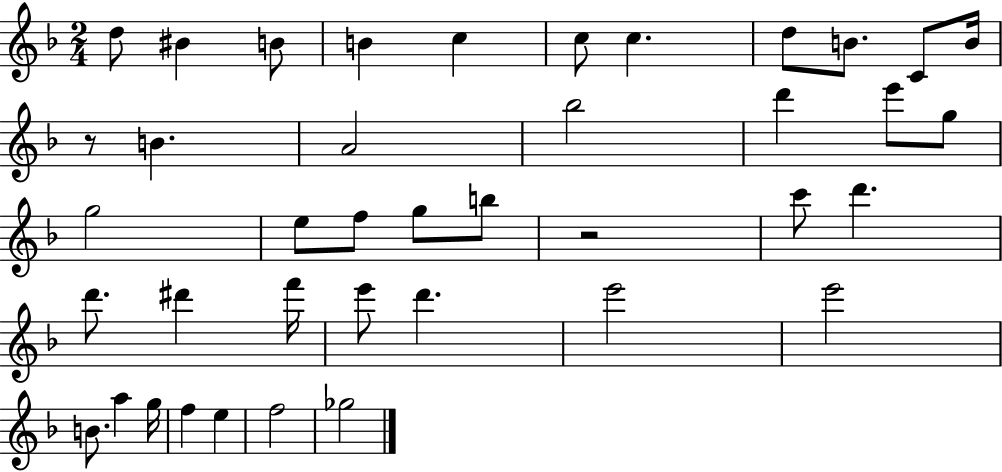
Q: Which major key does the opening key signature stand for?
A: F major